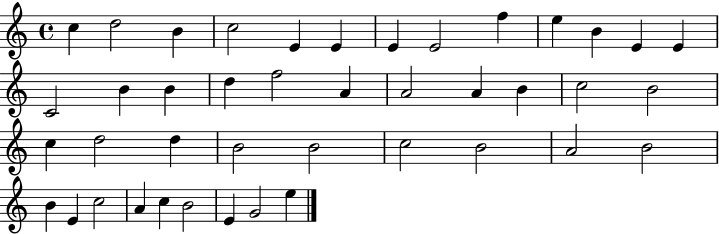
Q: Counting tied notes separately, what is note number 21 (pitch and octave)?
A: A4